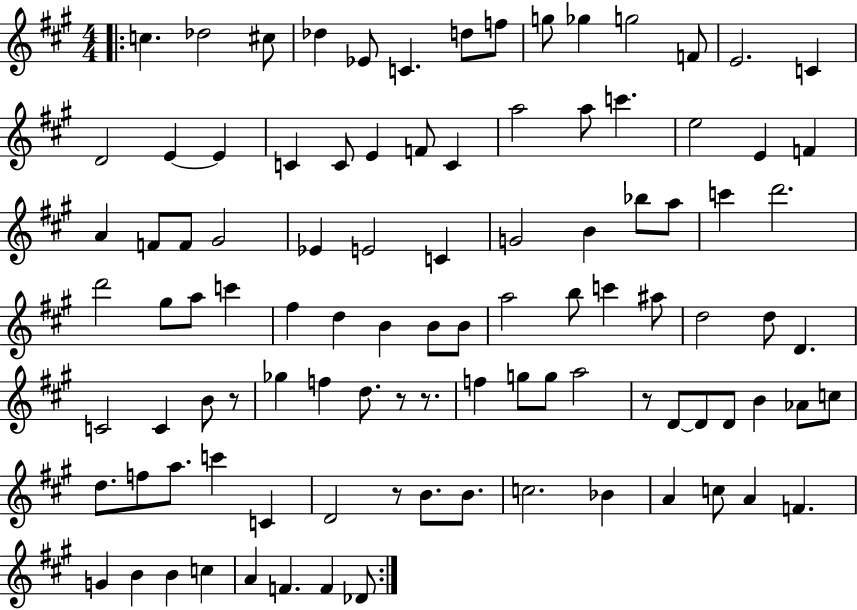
X:1
T:
M:4/4
L:1/8
K:A
|: =c3 _d4 ^c | _d2 _E =C3 =d =f | =g _g2 =g4 =F | E6 =C2 |
D4 E2- E2 | =C2 =C E2 =F =C2 | a4 a =c'3 | e4 E2 =F2 |
A2 =F =F G4 | _E2 =E4 =C2 | =G4 B2 _b a | =c'2 d'6 |
d'4 g a =c'2 | f2 d2 B2 B B | a4 b =c'2 ^a | d4 d D3 |
=C4 =C2 B z | _g2 =f2 d3/2 z z3/2 | =f2 =g =g a4 | z D- D D B2 _A =c |
d3/2 =f a3/2 =c'2 =C2 | D4 z B3/2 B3/2 | =c6 _B2 | A2 =c A2 =F3 |
=G2 B2 B2 =c2 | A2 =F3 =F2 _D :|